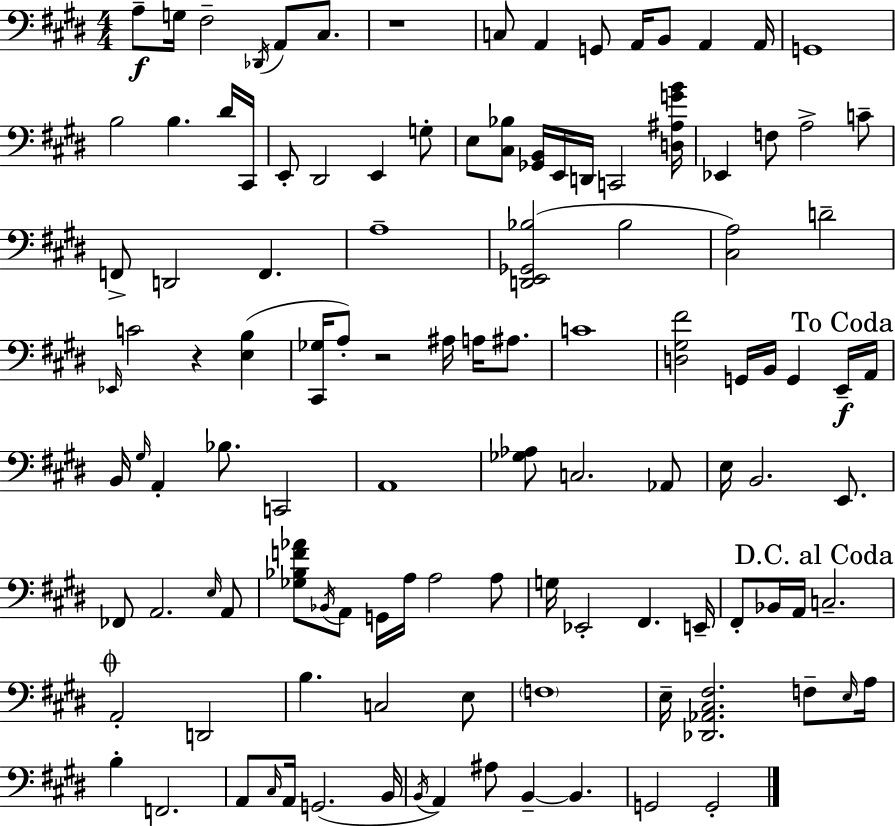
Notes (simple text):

A3/e G3/s F#3/h {Db2/s} A2/e C#3/e. R/w C3/e A2/q G2/e A2/s B2/e A2/q A2/s G2/w B3/h B3/q. D#4/s C#2/s E2/e D#2/h E2/q G3/e E3/e [C#3,Bb3]/e [Gb2,B2]/s E2/s D2/s C2/h [D3,A#3,G4,B4]/s Eb2/q F3/e A3/h C4/e F2/e D2/h F2/q. A3/w [D2,E2,Gb2,Bb3]/h Bb3/h [C#3,A3]/h D4/h {Eb2/s} C4/h R/q [E3,B3]/q [C#2,Gb3]/s A3/e R/h A#3/s A3/s A#3/e. C4/w [D3,G#3,F#4]/h G2/s B2/s G2/q E2/s A2/s B2/s {G#3/s} A2/q Bb3/e. C2/h A2/w [Gb3,Ab3]/e C3/h. Ab2/e E3/s B2/h. E2/e. Fb2/e A2/h. {E3/s} A2/e [Gb3,Bb3,F4,Ab4]/e {Bb2/s} A2/e G2/s A3/s A3/h A3/e G3/s Eb2/h F#2/q. E2/s F#2/e Bb2/s A2/s C3/h. A2/h D2/h B3/q. C3/h E3/e F3/w E3/s [Db2,Ab2,C#3,F#3]/h. F3/e {E3/s} A3/s B3/q F2/h. A2/e {C#3/s} A2/s G2/h. B2/s {B2/s} A2/q A#3/e B2/q B2/q. G2/h G2/h